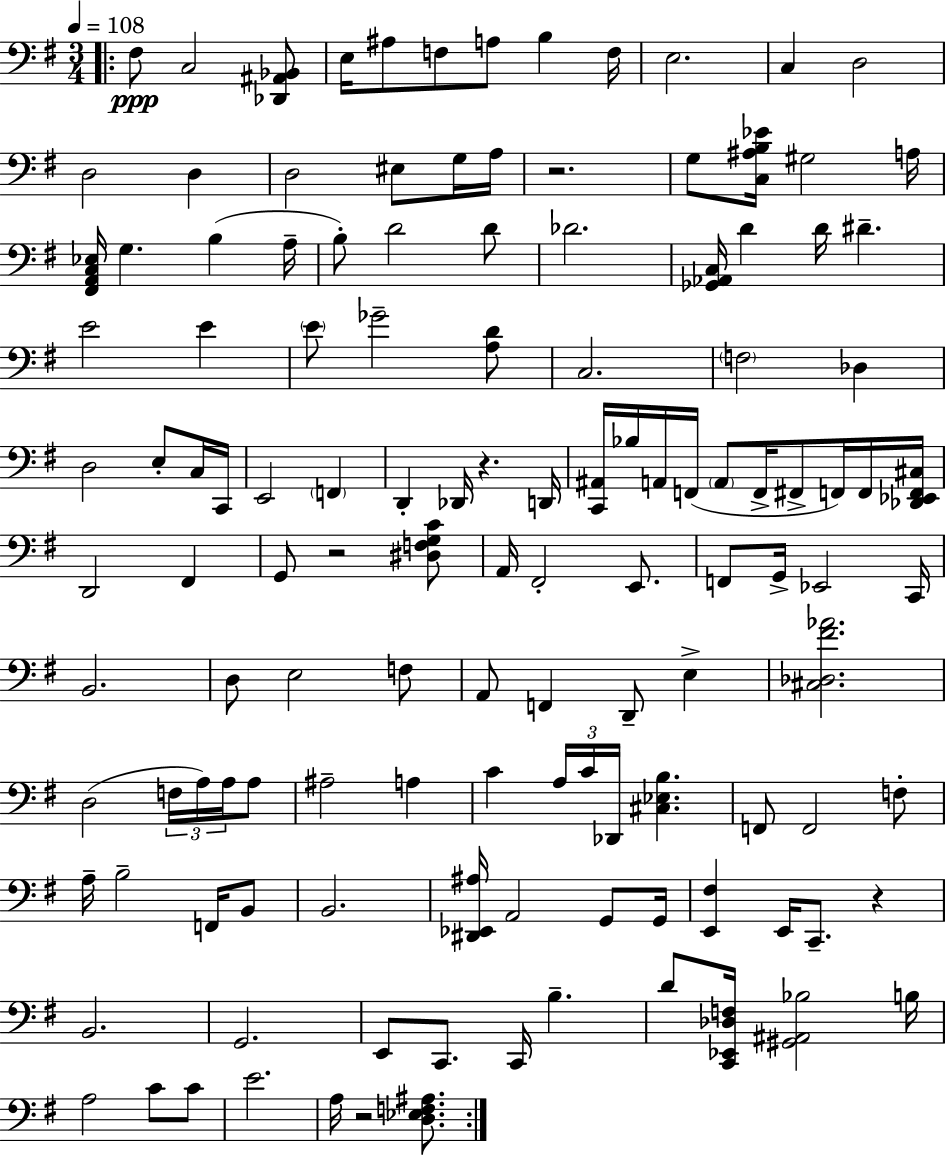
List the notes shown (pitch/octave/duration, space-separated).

F#3/e C3/h [Db2,A#2,Bb2]/e E3/s A#3/e F3/e A3/e B3/q F3/s E3/h. C3/q D3/h D3/h D3/q D3/h E#3/e G3/s A3/s R/h. G3/e [C3,A#3,B3,Eb4]/s G#3/h A3/s [F#2,A2,C3,Eb3]/s G3/q. B3/q A3/s B3/e D4/h D4/e Db4/h. [Gb2,Ab2,C3]/s D4/q D4/s D#4/q. E4/h E4/q E4/e Gb4/h [A3,D4]/e C3/h. F3/h Db3/q D3/h E3/e C3/s C2/s E2/h F2/q D2/q Db2/s R/q. D2/s [C2,A#2]/s Bb3/s A2/s F2/s A2/e F2/s F#2/e F2/s F2/s [Db2,Eb2,F2,C#3]/s D2/h F#2/q G2/e R/h [D#3,F3,G3,C4]/e A2/s F#2/h E2/e. F2/e G2/s Eb2/h C2/s B2/h. D3/e E3/h F3/e A2/e F2/q D2/e E3/q [C#3,Db3,F#4,Ab4]/h. D3/h 3(F3/s A3/s A3/s) A3/e A#3/h A3/q C4/q 3(A3/s C4/s Db2/s) [C#3,Eb3,B3]/q. F2/e F2/h F3/e A3/s B3/h F2/s B2/e B2/h. [D#2,Eb2,A#3]/s A2/h G2/e G2/s [E2,F#3]/q E2/s C2/e. R/q B2/h. G2/h. E2/e C2/e. C2/s B3/q. D4/e [C2,Eb2,Db3,F3]/s [G#2,A#2,Bb3]/h B3/s A3/h C4/e C4/e E4/h. A3/s R/h [D3,Eb3,F3,A#3]/e.